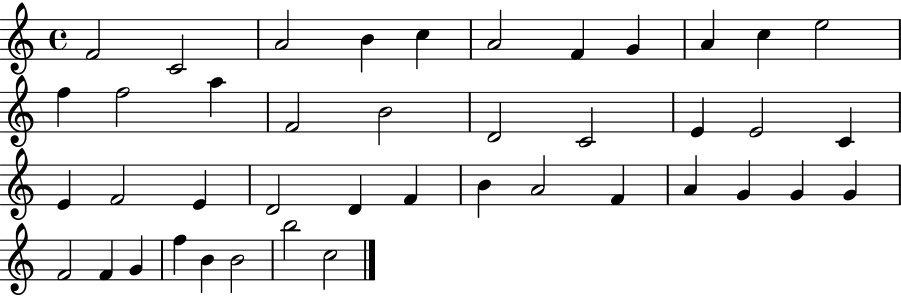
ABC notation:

X:1
T:
M:C
L:1/8
K:C
F4 C4 | A4 B2 c2 | A4 F2 G2 | A2 c2 e4 |
f2 f4 a2 | F4 B4 | D4 C4 | E2 E4 C2 |
E2 F4 E2 | D4 D2 F2 | B2 A4 F2 | A2 G2 G2 G2 |
F4 F2 G2 | f2 B2 B4 | b4 c4 |]